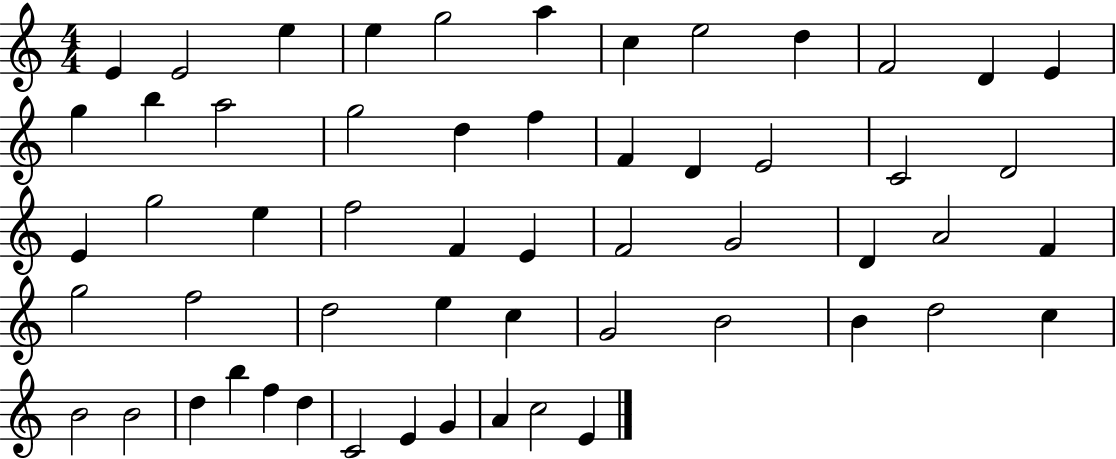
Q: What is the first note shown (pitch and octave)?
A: E4